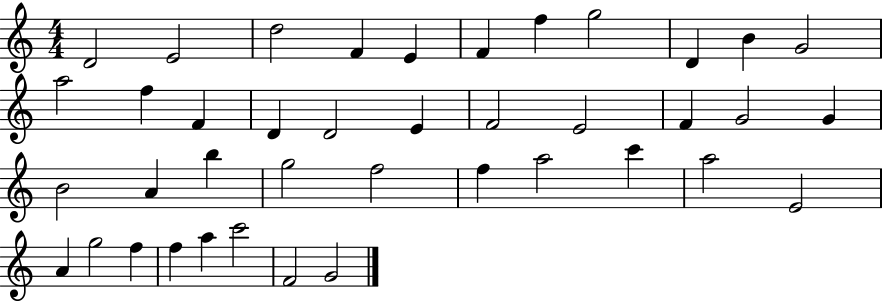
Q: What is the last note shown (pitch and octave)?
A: G4